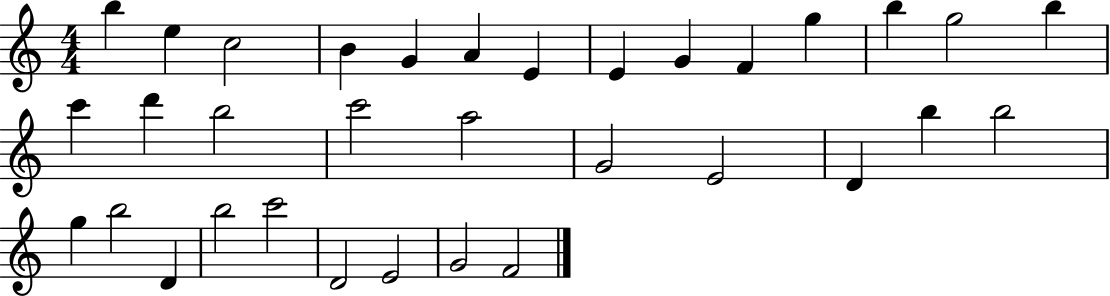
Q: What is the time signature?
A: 4/4